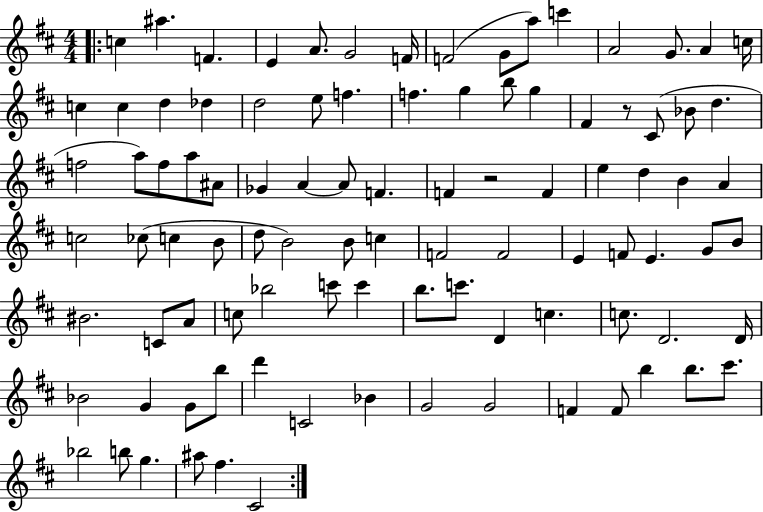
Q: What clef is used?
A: treble